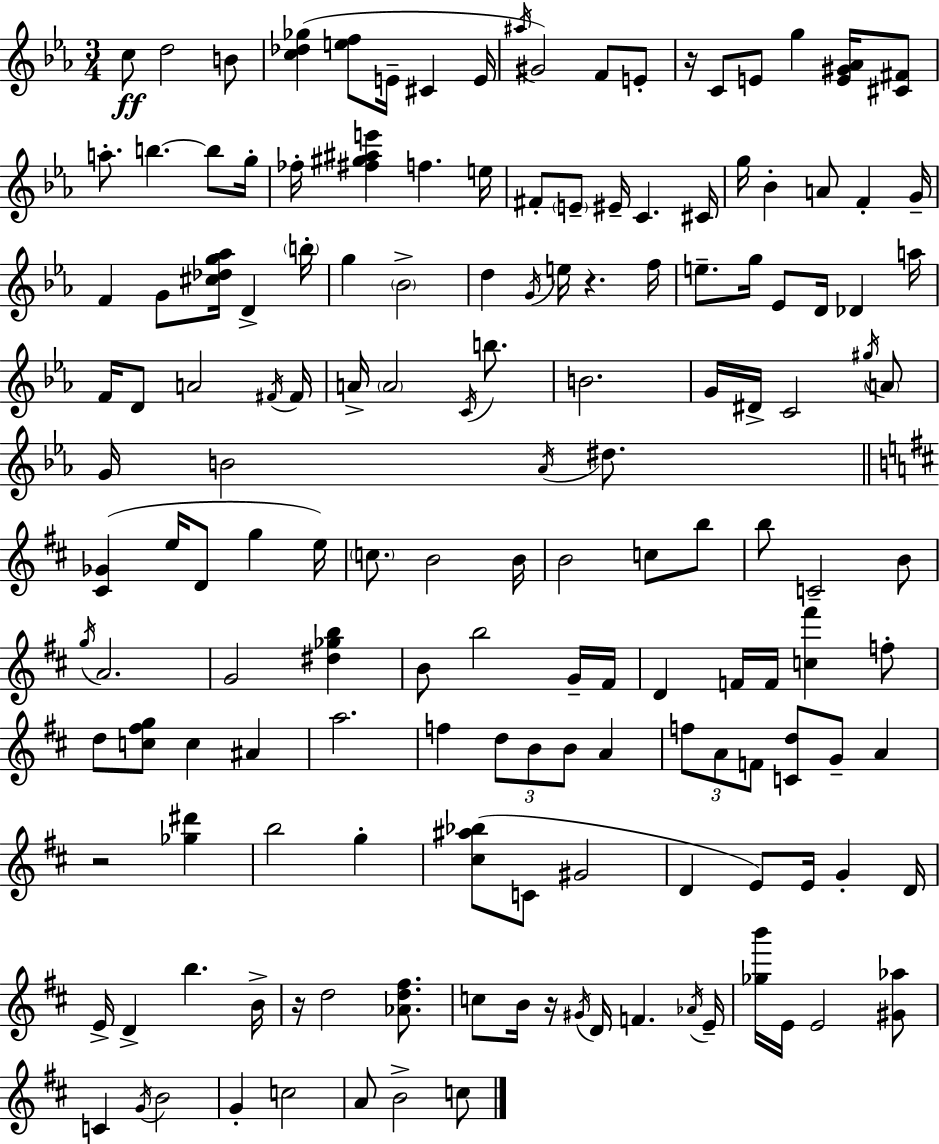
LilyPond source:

{
  \clef treble
  \numericTimeSignature
  \time 3/4
  \key ees \major
  c''8\ff d''2 b'8 | <c'' des'' ges''>4( <e'' f''>8 e'16-- cis'4 e'16 | \acciaccatura { ais''16 }) gis'2 f'8 e'8-. | r16 c'8 e'8 g''4 <e' gis' aes'>16 <cis' fis'>8 | \break a''8.-. b''4.~ b''8 g''16-. | fes''16-. <fis'' gis'' ais'' e'''>4 f''4. e''16 | fis'8-. \parenthesize e'8-- eis'16-- c'4. cis'16 | g''16 bes'4-. a'8 f'4-. g'16-- | \break f'4 g'8 <cis'' des'' g'' aes''>16 d'4-> \parenthesize b''16-. | g''4 \parenthesize bes'2-> | d''4 \acciaccatura { g'16 } e''16 r4. f''16 | e''8.-- g''16 ees'8 d'16 des'4 a''16 | \break f'16 d'8 a'2 \acciaccatura { fis'16 } fis'16 | a'16-> \parenthesize a'2 \acciaccatura { c'16 } b''8. | b'2. | g'16 dis'16-> c'2 \acciaccatura { gis''16 } \parenthesize a'8 | \break g'16 b'2 \acciaccatura { aes'16 } dis''8. | \bar "||" \break \key b \minor <cis' ges'>4( e''16 d'8 g''4 e''16) | \parenthesize c''8. b'2 b'16 | b'2 c''8 b''8 | b''8 c'2-- b'8 | \break \acciaccatura { g''16 } a'2. | g'2 <dis'' ges'' b''>4 | b'8 b''2 g'16-- fis'16 | d'4 f'16 f'16 <c'' fis'''>4 f''8-. | \break d''8 <c'' fis'' g''>8 c''4 ais'4 | a''2. | f''4 \tuplet 3/2 { d''8 b'8 b'8 } a'4 | \tuplet 3/2 { f''8 a'8 f'8 } <c' d''>8 g'8-- a'4 | \break r2 <ges'' dis'''>4 | b''2 g''4-. | <cis'' ais'' bes''>8( c'8 gis'2 | d'4 e'8) e'16 g'4-. d'16 | \break e'16-> d'4-> b''4. b'16-> | r16 d''2 <aes' d'' fis''>8. | c''8 b'16 r16 \acciaccatura { gis'16 } d'16 f'4. \acciaccatura { aes'16 } e'16-- | <ges'' b'''>16 e'16 e'2 <gis' aes''>8 | \break c'4 \acciaccatura { g'16 } b'2 | g'4-. c''2 | a'8 b'2-> c''8 | \bar "|."
}